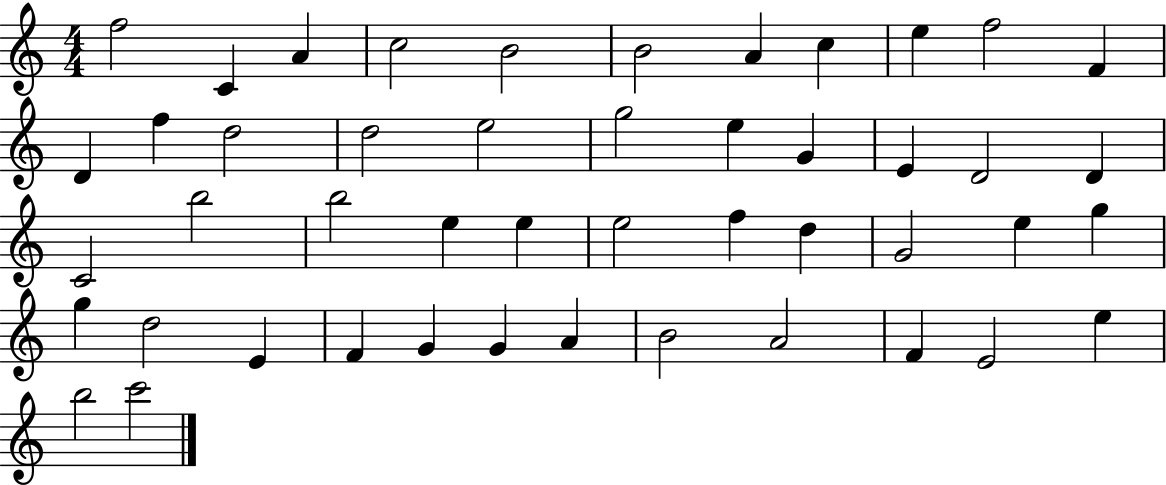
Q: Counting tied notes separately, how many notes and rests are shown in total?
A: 47